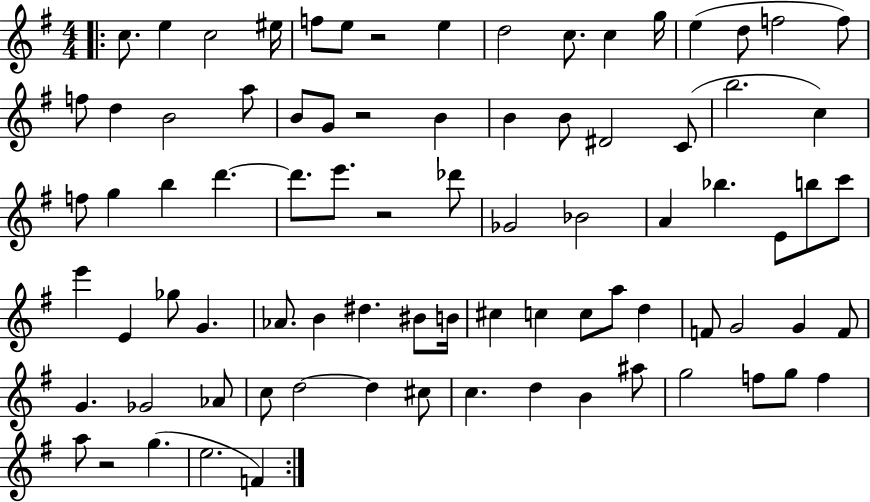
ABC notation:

X:1
T:
M:4/4
L:1/8
K:G
|: c3/2 e2 c4 ^e/2 | =f e z4 e2 | d4 c3/2 c2 g/2 | (e2 d =f4 =f) |
=f d2 B4 a | B G z4 B2 | B2 B ^D4 (C | b6 c2) |
=f g2 b2 d'3- | d'3/2 e'3/2 z4 _d' | _G4 _B4 | A2 _b3 E =b c' |
e'2 E2 _g =G3 | _A3/2 B2 ^d3 ^B =B/2 | ^c2 =c2 =c a d2 | =F G4 G2 =F |
G3 _G4 _A | c d4- d2 ^c | c3 d2 B2 ^a | g4 =f g =f2 |
a z4 (g3 | e6 =F2) :|